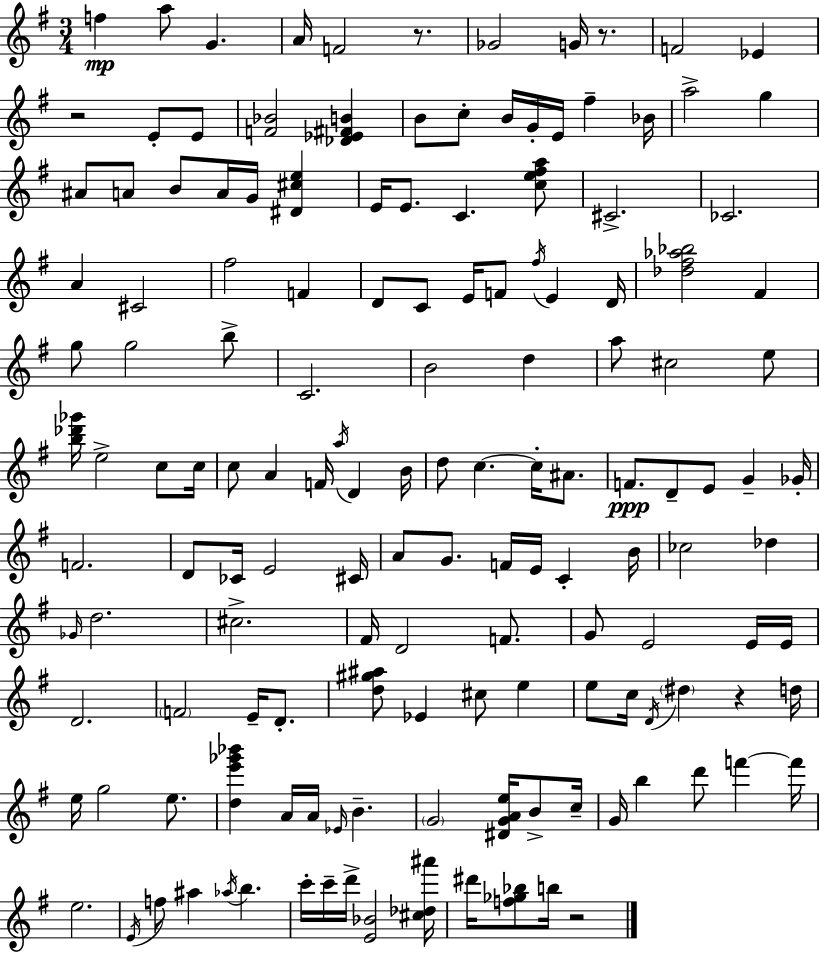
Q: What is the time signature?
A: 3/4